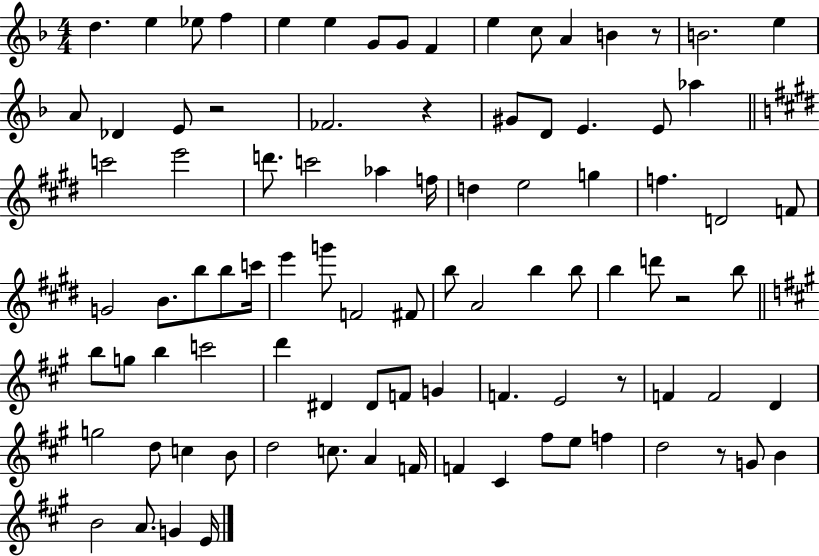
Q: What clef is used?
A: treble